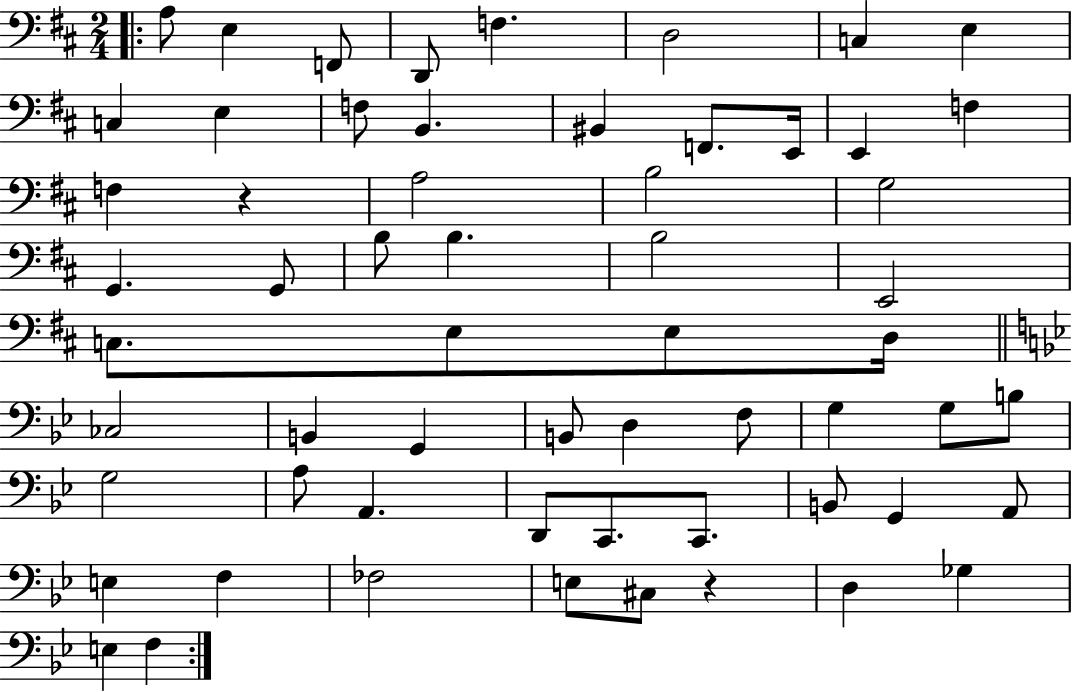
X:1
T:
M:2/4
L:1/8
K:D clef=bass
|: A, E,2 =F,, | D,, =F,3 | D,4 | =C,2 E,2 |
=C,2 E,2 | =F, B,,3 | ^B,,2 =F,,3/2 E,,/2 | E,,2 =F,2 |
=F,2 z2 | A,4 | B,4 | G,4 |
G,,3 G,, | B, B,3 | B,4 | E,,4 |
=C,3/2 E, E, D,/2 ||
K:Gm clef=bass
_C,4 | =B,,2 G,,2 | =B,, D,2 F, | G,2 G, =B, |
G,4 | A, A,,3 | D,, C,,3/2 C,,3/2 | =B,, G,,2 A,, |
=E,2 F,2 | _F,4 | =E, ^C, z2 | D,2 _G,2 |
=E,2 F,2 :|